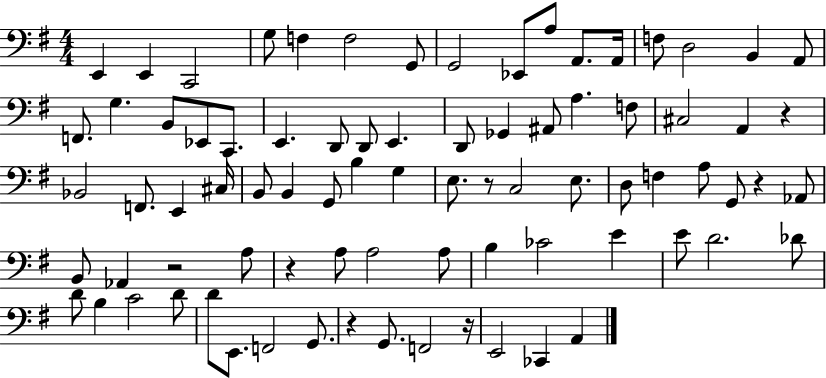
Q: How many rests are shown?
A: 7